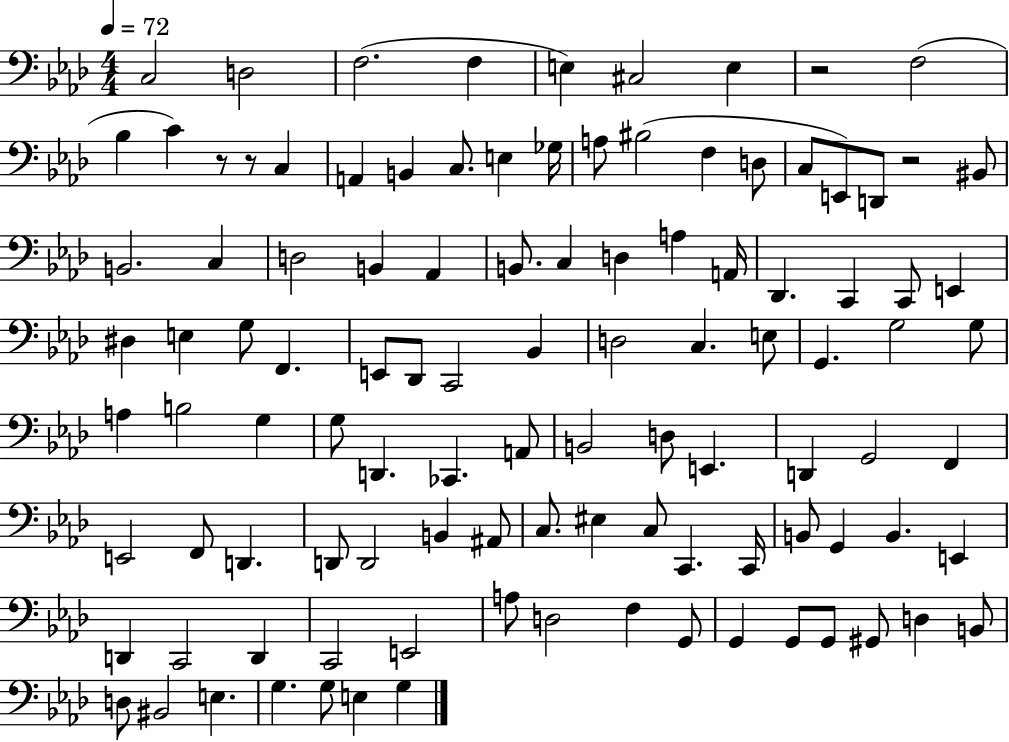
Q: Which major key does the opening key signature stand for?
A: Ab major